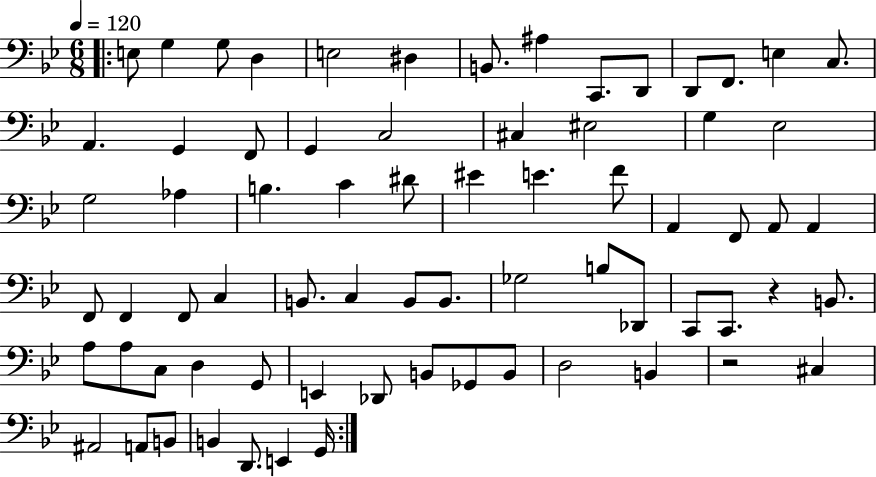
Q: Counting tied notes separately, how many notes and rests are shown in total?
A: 71